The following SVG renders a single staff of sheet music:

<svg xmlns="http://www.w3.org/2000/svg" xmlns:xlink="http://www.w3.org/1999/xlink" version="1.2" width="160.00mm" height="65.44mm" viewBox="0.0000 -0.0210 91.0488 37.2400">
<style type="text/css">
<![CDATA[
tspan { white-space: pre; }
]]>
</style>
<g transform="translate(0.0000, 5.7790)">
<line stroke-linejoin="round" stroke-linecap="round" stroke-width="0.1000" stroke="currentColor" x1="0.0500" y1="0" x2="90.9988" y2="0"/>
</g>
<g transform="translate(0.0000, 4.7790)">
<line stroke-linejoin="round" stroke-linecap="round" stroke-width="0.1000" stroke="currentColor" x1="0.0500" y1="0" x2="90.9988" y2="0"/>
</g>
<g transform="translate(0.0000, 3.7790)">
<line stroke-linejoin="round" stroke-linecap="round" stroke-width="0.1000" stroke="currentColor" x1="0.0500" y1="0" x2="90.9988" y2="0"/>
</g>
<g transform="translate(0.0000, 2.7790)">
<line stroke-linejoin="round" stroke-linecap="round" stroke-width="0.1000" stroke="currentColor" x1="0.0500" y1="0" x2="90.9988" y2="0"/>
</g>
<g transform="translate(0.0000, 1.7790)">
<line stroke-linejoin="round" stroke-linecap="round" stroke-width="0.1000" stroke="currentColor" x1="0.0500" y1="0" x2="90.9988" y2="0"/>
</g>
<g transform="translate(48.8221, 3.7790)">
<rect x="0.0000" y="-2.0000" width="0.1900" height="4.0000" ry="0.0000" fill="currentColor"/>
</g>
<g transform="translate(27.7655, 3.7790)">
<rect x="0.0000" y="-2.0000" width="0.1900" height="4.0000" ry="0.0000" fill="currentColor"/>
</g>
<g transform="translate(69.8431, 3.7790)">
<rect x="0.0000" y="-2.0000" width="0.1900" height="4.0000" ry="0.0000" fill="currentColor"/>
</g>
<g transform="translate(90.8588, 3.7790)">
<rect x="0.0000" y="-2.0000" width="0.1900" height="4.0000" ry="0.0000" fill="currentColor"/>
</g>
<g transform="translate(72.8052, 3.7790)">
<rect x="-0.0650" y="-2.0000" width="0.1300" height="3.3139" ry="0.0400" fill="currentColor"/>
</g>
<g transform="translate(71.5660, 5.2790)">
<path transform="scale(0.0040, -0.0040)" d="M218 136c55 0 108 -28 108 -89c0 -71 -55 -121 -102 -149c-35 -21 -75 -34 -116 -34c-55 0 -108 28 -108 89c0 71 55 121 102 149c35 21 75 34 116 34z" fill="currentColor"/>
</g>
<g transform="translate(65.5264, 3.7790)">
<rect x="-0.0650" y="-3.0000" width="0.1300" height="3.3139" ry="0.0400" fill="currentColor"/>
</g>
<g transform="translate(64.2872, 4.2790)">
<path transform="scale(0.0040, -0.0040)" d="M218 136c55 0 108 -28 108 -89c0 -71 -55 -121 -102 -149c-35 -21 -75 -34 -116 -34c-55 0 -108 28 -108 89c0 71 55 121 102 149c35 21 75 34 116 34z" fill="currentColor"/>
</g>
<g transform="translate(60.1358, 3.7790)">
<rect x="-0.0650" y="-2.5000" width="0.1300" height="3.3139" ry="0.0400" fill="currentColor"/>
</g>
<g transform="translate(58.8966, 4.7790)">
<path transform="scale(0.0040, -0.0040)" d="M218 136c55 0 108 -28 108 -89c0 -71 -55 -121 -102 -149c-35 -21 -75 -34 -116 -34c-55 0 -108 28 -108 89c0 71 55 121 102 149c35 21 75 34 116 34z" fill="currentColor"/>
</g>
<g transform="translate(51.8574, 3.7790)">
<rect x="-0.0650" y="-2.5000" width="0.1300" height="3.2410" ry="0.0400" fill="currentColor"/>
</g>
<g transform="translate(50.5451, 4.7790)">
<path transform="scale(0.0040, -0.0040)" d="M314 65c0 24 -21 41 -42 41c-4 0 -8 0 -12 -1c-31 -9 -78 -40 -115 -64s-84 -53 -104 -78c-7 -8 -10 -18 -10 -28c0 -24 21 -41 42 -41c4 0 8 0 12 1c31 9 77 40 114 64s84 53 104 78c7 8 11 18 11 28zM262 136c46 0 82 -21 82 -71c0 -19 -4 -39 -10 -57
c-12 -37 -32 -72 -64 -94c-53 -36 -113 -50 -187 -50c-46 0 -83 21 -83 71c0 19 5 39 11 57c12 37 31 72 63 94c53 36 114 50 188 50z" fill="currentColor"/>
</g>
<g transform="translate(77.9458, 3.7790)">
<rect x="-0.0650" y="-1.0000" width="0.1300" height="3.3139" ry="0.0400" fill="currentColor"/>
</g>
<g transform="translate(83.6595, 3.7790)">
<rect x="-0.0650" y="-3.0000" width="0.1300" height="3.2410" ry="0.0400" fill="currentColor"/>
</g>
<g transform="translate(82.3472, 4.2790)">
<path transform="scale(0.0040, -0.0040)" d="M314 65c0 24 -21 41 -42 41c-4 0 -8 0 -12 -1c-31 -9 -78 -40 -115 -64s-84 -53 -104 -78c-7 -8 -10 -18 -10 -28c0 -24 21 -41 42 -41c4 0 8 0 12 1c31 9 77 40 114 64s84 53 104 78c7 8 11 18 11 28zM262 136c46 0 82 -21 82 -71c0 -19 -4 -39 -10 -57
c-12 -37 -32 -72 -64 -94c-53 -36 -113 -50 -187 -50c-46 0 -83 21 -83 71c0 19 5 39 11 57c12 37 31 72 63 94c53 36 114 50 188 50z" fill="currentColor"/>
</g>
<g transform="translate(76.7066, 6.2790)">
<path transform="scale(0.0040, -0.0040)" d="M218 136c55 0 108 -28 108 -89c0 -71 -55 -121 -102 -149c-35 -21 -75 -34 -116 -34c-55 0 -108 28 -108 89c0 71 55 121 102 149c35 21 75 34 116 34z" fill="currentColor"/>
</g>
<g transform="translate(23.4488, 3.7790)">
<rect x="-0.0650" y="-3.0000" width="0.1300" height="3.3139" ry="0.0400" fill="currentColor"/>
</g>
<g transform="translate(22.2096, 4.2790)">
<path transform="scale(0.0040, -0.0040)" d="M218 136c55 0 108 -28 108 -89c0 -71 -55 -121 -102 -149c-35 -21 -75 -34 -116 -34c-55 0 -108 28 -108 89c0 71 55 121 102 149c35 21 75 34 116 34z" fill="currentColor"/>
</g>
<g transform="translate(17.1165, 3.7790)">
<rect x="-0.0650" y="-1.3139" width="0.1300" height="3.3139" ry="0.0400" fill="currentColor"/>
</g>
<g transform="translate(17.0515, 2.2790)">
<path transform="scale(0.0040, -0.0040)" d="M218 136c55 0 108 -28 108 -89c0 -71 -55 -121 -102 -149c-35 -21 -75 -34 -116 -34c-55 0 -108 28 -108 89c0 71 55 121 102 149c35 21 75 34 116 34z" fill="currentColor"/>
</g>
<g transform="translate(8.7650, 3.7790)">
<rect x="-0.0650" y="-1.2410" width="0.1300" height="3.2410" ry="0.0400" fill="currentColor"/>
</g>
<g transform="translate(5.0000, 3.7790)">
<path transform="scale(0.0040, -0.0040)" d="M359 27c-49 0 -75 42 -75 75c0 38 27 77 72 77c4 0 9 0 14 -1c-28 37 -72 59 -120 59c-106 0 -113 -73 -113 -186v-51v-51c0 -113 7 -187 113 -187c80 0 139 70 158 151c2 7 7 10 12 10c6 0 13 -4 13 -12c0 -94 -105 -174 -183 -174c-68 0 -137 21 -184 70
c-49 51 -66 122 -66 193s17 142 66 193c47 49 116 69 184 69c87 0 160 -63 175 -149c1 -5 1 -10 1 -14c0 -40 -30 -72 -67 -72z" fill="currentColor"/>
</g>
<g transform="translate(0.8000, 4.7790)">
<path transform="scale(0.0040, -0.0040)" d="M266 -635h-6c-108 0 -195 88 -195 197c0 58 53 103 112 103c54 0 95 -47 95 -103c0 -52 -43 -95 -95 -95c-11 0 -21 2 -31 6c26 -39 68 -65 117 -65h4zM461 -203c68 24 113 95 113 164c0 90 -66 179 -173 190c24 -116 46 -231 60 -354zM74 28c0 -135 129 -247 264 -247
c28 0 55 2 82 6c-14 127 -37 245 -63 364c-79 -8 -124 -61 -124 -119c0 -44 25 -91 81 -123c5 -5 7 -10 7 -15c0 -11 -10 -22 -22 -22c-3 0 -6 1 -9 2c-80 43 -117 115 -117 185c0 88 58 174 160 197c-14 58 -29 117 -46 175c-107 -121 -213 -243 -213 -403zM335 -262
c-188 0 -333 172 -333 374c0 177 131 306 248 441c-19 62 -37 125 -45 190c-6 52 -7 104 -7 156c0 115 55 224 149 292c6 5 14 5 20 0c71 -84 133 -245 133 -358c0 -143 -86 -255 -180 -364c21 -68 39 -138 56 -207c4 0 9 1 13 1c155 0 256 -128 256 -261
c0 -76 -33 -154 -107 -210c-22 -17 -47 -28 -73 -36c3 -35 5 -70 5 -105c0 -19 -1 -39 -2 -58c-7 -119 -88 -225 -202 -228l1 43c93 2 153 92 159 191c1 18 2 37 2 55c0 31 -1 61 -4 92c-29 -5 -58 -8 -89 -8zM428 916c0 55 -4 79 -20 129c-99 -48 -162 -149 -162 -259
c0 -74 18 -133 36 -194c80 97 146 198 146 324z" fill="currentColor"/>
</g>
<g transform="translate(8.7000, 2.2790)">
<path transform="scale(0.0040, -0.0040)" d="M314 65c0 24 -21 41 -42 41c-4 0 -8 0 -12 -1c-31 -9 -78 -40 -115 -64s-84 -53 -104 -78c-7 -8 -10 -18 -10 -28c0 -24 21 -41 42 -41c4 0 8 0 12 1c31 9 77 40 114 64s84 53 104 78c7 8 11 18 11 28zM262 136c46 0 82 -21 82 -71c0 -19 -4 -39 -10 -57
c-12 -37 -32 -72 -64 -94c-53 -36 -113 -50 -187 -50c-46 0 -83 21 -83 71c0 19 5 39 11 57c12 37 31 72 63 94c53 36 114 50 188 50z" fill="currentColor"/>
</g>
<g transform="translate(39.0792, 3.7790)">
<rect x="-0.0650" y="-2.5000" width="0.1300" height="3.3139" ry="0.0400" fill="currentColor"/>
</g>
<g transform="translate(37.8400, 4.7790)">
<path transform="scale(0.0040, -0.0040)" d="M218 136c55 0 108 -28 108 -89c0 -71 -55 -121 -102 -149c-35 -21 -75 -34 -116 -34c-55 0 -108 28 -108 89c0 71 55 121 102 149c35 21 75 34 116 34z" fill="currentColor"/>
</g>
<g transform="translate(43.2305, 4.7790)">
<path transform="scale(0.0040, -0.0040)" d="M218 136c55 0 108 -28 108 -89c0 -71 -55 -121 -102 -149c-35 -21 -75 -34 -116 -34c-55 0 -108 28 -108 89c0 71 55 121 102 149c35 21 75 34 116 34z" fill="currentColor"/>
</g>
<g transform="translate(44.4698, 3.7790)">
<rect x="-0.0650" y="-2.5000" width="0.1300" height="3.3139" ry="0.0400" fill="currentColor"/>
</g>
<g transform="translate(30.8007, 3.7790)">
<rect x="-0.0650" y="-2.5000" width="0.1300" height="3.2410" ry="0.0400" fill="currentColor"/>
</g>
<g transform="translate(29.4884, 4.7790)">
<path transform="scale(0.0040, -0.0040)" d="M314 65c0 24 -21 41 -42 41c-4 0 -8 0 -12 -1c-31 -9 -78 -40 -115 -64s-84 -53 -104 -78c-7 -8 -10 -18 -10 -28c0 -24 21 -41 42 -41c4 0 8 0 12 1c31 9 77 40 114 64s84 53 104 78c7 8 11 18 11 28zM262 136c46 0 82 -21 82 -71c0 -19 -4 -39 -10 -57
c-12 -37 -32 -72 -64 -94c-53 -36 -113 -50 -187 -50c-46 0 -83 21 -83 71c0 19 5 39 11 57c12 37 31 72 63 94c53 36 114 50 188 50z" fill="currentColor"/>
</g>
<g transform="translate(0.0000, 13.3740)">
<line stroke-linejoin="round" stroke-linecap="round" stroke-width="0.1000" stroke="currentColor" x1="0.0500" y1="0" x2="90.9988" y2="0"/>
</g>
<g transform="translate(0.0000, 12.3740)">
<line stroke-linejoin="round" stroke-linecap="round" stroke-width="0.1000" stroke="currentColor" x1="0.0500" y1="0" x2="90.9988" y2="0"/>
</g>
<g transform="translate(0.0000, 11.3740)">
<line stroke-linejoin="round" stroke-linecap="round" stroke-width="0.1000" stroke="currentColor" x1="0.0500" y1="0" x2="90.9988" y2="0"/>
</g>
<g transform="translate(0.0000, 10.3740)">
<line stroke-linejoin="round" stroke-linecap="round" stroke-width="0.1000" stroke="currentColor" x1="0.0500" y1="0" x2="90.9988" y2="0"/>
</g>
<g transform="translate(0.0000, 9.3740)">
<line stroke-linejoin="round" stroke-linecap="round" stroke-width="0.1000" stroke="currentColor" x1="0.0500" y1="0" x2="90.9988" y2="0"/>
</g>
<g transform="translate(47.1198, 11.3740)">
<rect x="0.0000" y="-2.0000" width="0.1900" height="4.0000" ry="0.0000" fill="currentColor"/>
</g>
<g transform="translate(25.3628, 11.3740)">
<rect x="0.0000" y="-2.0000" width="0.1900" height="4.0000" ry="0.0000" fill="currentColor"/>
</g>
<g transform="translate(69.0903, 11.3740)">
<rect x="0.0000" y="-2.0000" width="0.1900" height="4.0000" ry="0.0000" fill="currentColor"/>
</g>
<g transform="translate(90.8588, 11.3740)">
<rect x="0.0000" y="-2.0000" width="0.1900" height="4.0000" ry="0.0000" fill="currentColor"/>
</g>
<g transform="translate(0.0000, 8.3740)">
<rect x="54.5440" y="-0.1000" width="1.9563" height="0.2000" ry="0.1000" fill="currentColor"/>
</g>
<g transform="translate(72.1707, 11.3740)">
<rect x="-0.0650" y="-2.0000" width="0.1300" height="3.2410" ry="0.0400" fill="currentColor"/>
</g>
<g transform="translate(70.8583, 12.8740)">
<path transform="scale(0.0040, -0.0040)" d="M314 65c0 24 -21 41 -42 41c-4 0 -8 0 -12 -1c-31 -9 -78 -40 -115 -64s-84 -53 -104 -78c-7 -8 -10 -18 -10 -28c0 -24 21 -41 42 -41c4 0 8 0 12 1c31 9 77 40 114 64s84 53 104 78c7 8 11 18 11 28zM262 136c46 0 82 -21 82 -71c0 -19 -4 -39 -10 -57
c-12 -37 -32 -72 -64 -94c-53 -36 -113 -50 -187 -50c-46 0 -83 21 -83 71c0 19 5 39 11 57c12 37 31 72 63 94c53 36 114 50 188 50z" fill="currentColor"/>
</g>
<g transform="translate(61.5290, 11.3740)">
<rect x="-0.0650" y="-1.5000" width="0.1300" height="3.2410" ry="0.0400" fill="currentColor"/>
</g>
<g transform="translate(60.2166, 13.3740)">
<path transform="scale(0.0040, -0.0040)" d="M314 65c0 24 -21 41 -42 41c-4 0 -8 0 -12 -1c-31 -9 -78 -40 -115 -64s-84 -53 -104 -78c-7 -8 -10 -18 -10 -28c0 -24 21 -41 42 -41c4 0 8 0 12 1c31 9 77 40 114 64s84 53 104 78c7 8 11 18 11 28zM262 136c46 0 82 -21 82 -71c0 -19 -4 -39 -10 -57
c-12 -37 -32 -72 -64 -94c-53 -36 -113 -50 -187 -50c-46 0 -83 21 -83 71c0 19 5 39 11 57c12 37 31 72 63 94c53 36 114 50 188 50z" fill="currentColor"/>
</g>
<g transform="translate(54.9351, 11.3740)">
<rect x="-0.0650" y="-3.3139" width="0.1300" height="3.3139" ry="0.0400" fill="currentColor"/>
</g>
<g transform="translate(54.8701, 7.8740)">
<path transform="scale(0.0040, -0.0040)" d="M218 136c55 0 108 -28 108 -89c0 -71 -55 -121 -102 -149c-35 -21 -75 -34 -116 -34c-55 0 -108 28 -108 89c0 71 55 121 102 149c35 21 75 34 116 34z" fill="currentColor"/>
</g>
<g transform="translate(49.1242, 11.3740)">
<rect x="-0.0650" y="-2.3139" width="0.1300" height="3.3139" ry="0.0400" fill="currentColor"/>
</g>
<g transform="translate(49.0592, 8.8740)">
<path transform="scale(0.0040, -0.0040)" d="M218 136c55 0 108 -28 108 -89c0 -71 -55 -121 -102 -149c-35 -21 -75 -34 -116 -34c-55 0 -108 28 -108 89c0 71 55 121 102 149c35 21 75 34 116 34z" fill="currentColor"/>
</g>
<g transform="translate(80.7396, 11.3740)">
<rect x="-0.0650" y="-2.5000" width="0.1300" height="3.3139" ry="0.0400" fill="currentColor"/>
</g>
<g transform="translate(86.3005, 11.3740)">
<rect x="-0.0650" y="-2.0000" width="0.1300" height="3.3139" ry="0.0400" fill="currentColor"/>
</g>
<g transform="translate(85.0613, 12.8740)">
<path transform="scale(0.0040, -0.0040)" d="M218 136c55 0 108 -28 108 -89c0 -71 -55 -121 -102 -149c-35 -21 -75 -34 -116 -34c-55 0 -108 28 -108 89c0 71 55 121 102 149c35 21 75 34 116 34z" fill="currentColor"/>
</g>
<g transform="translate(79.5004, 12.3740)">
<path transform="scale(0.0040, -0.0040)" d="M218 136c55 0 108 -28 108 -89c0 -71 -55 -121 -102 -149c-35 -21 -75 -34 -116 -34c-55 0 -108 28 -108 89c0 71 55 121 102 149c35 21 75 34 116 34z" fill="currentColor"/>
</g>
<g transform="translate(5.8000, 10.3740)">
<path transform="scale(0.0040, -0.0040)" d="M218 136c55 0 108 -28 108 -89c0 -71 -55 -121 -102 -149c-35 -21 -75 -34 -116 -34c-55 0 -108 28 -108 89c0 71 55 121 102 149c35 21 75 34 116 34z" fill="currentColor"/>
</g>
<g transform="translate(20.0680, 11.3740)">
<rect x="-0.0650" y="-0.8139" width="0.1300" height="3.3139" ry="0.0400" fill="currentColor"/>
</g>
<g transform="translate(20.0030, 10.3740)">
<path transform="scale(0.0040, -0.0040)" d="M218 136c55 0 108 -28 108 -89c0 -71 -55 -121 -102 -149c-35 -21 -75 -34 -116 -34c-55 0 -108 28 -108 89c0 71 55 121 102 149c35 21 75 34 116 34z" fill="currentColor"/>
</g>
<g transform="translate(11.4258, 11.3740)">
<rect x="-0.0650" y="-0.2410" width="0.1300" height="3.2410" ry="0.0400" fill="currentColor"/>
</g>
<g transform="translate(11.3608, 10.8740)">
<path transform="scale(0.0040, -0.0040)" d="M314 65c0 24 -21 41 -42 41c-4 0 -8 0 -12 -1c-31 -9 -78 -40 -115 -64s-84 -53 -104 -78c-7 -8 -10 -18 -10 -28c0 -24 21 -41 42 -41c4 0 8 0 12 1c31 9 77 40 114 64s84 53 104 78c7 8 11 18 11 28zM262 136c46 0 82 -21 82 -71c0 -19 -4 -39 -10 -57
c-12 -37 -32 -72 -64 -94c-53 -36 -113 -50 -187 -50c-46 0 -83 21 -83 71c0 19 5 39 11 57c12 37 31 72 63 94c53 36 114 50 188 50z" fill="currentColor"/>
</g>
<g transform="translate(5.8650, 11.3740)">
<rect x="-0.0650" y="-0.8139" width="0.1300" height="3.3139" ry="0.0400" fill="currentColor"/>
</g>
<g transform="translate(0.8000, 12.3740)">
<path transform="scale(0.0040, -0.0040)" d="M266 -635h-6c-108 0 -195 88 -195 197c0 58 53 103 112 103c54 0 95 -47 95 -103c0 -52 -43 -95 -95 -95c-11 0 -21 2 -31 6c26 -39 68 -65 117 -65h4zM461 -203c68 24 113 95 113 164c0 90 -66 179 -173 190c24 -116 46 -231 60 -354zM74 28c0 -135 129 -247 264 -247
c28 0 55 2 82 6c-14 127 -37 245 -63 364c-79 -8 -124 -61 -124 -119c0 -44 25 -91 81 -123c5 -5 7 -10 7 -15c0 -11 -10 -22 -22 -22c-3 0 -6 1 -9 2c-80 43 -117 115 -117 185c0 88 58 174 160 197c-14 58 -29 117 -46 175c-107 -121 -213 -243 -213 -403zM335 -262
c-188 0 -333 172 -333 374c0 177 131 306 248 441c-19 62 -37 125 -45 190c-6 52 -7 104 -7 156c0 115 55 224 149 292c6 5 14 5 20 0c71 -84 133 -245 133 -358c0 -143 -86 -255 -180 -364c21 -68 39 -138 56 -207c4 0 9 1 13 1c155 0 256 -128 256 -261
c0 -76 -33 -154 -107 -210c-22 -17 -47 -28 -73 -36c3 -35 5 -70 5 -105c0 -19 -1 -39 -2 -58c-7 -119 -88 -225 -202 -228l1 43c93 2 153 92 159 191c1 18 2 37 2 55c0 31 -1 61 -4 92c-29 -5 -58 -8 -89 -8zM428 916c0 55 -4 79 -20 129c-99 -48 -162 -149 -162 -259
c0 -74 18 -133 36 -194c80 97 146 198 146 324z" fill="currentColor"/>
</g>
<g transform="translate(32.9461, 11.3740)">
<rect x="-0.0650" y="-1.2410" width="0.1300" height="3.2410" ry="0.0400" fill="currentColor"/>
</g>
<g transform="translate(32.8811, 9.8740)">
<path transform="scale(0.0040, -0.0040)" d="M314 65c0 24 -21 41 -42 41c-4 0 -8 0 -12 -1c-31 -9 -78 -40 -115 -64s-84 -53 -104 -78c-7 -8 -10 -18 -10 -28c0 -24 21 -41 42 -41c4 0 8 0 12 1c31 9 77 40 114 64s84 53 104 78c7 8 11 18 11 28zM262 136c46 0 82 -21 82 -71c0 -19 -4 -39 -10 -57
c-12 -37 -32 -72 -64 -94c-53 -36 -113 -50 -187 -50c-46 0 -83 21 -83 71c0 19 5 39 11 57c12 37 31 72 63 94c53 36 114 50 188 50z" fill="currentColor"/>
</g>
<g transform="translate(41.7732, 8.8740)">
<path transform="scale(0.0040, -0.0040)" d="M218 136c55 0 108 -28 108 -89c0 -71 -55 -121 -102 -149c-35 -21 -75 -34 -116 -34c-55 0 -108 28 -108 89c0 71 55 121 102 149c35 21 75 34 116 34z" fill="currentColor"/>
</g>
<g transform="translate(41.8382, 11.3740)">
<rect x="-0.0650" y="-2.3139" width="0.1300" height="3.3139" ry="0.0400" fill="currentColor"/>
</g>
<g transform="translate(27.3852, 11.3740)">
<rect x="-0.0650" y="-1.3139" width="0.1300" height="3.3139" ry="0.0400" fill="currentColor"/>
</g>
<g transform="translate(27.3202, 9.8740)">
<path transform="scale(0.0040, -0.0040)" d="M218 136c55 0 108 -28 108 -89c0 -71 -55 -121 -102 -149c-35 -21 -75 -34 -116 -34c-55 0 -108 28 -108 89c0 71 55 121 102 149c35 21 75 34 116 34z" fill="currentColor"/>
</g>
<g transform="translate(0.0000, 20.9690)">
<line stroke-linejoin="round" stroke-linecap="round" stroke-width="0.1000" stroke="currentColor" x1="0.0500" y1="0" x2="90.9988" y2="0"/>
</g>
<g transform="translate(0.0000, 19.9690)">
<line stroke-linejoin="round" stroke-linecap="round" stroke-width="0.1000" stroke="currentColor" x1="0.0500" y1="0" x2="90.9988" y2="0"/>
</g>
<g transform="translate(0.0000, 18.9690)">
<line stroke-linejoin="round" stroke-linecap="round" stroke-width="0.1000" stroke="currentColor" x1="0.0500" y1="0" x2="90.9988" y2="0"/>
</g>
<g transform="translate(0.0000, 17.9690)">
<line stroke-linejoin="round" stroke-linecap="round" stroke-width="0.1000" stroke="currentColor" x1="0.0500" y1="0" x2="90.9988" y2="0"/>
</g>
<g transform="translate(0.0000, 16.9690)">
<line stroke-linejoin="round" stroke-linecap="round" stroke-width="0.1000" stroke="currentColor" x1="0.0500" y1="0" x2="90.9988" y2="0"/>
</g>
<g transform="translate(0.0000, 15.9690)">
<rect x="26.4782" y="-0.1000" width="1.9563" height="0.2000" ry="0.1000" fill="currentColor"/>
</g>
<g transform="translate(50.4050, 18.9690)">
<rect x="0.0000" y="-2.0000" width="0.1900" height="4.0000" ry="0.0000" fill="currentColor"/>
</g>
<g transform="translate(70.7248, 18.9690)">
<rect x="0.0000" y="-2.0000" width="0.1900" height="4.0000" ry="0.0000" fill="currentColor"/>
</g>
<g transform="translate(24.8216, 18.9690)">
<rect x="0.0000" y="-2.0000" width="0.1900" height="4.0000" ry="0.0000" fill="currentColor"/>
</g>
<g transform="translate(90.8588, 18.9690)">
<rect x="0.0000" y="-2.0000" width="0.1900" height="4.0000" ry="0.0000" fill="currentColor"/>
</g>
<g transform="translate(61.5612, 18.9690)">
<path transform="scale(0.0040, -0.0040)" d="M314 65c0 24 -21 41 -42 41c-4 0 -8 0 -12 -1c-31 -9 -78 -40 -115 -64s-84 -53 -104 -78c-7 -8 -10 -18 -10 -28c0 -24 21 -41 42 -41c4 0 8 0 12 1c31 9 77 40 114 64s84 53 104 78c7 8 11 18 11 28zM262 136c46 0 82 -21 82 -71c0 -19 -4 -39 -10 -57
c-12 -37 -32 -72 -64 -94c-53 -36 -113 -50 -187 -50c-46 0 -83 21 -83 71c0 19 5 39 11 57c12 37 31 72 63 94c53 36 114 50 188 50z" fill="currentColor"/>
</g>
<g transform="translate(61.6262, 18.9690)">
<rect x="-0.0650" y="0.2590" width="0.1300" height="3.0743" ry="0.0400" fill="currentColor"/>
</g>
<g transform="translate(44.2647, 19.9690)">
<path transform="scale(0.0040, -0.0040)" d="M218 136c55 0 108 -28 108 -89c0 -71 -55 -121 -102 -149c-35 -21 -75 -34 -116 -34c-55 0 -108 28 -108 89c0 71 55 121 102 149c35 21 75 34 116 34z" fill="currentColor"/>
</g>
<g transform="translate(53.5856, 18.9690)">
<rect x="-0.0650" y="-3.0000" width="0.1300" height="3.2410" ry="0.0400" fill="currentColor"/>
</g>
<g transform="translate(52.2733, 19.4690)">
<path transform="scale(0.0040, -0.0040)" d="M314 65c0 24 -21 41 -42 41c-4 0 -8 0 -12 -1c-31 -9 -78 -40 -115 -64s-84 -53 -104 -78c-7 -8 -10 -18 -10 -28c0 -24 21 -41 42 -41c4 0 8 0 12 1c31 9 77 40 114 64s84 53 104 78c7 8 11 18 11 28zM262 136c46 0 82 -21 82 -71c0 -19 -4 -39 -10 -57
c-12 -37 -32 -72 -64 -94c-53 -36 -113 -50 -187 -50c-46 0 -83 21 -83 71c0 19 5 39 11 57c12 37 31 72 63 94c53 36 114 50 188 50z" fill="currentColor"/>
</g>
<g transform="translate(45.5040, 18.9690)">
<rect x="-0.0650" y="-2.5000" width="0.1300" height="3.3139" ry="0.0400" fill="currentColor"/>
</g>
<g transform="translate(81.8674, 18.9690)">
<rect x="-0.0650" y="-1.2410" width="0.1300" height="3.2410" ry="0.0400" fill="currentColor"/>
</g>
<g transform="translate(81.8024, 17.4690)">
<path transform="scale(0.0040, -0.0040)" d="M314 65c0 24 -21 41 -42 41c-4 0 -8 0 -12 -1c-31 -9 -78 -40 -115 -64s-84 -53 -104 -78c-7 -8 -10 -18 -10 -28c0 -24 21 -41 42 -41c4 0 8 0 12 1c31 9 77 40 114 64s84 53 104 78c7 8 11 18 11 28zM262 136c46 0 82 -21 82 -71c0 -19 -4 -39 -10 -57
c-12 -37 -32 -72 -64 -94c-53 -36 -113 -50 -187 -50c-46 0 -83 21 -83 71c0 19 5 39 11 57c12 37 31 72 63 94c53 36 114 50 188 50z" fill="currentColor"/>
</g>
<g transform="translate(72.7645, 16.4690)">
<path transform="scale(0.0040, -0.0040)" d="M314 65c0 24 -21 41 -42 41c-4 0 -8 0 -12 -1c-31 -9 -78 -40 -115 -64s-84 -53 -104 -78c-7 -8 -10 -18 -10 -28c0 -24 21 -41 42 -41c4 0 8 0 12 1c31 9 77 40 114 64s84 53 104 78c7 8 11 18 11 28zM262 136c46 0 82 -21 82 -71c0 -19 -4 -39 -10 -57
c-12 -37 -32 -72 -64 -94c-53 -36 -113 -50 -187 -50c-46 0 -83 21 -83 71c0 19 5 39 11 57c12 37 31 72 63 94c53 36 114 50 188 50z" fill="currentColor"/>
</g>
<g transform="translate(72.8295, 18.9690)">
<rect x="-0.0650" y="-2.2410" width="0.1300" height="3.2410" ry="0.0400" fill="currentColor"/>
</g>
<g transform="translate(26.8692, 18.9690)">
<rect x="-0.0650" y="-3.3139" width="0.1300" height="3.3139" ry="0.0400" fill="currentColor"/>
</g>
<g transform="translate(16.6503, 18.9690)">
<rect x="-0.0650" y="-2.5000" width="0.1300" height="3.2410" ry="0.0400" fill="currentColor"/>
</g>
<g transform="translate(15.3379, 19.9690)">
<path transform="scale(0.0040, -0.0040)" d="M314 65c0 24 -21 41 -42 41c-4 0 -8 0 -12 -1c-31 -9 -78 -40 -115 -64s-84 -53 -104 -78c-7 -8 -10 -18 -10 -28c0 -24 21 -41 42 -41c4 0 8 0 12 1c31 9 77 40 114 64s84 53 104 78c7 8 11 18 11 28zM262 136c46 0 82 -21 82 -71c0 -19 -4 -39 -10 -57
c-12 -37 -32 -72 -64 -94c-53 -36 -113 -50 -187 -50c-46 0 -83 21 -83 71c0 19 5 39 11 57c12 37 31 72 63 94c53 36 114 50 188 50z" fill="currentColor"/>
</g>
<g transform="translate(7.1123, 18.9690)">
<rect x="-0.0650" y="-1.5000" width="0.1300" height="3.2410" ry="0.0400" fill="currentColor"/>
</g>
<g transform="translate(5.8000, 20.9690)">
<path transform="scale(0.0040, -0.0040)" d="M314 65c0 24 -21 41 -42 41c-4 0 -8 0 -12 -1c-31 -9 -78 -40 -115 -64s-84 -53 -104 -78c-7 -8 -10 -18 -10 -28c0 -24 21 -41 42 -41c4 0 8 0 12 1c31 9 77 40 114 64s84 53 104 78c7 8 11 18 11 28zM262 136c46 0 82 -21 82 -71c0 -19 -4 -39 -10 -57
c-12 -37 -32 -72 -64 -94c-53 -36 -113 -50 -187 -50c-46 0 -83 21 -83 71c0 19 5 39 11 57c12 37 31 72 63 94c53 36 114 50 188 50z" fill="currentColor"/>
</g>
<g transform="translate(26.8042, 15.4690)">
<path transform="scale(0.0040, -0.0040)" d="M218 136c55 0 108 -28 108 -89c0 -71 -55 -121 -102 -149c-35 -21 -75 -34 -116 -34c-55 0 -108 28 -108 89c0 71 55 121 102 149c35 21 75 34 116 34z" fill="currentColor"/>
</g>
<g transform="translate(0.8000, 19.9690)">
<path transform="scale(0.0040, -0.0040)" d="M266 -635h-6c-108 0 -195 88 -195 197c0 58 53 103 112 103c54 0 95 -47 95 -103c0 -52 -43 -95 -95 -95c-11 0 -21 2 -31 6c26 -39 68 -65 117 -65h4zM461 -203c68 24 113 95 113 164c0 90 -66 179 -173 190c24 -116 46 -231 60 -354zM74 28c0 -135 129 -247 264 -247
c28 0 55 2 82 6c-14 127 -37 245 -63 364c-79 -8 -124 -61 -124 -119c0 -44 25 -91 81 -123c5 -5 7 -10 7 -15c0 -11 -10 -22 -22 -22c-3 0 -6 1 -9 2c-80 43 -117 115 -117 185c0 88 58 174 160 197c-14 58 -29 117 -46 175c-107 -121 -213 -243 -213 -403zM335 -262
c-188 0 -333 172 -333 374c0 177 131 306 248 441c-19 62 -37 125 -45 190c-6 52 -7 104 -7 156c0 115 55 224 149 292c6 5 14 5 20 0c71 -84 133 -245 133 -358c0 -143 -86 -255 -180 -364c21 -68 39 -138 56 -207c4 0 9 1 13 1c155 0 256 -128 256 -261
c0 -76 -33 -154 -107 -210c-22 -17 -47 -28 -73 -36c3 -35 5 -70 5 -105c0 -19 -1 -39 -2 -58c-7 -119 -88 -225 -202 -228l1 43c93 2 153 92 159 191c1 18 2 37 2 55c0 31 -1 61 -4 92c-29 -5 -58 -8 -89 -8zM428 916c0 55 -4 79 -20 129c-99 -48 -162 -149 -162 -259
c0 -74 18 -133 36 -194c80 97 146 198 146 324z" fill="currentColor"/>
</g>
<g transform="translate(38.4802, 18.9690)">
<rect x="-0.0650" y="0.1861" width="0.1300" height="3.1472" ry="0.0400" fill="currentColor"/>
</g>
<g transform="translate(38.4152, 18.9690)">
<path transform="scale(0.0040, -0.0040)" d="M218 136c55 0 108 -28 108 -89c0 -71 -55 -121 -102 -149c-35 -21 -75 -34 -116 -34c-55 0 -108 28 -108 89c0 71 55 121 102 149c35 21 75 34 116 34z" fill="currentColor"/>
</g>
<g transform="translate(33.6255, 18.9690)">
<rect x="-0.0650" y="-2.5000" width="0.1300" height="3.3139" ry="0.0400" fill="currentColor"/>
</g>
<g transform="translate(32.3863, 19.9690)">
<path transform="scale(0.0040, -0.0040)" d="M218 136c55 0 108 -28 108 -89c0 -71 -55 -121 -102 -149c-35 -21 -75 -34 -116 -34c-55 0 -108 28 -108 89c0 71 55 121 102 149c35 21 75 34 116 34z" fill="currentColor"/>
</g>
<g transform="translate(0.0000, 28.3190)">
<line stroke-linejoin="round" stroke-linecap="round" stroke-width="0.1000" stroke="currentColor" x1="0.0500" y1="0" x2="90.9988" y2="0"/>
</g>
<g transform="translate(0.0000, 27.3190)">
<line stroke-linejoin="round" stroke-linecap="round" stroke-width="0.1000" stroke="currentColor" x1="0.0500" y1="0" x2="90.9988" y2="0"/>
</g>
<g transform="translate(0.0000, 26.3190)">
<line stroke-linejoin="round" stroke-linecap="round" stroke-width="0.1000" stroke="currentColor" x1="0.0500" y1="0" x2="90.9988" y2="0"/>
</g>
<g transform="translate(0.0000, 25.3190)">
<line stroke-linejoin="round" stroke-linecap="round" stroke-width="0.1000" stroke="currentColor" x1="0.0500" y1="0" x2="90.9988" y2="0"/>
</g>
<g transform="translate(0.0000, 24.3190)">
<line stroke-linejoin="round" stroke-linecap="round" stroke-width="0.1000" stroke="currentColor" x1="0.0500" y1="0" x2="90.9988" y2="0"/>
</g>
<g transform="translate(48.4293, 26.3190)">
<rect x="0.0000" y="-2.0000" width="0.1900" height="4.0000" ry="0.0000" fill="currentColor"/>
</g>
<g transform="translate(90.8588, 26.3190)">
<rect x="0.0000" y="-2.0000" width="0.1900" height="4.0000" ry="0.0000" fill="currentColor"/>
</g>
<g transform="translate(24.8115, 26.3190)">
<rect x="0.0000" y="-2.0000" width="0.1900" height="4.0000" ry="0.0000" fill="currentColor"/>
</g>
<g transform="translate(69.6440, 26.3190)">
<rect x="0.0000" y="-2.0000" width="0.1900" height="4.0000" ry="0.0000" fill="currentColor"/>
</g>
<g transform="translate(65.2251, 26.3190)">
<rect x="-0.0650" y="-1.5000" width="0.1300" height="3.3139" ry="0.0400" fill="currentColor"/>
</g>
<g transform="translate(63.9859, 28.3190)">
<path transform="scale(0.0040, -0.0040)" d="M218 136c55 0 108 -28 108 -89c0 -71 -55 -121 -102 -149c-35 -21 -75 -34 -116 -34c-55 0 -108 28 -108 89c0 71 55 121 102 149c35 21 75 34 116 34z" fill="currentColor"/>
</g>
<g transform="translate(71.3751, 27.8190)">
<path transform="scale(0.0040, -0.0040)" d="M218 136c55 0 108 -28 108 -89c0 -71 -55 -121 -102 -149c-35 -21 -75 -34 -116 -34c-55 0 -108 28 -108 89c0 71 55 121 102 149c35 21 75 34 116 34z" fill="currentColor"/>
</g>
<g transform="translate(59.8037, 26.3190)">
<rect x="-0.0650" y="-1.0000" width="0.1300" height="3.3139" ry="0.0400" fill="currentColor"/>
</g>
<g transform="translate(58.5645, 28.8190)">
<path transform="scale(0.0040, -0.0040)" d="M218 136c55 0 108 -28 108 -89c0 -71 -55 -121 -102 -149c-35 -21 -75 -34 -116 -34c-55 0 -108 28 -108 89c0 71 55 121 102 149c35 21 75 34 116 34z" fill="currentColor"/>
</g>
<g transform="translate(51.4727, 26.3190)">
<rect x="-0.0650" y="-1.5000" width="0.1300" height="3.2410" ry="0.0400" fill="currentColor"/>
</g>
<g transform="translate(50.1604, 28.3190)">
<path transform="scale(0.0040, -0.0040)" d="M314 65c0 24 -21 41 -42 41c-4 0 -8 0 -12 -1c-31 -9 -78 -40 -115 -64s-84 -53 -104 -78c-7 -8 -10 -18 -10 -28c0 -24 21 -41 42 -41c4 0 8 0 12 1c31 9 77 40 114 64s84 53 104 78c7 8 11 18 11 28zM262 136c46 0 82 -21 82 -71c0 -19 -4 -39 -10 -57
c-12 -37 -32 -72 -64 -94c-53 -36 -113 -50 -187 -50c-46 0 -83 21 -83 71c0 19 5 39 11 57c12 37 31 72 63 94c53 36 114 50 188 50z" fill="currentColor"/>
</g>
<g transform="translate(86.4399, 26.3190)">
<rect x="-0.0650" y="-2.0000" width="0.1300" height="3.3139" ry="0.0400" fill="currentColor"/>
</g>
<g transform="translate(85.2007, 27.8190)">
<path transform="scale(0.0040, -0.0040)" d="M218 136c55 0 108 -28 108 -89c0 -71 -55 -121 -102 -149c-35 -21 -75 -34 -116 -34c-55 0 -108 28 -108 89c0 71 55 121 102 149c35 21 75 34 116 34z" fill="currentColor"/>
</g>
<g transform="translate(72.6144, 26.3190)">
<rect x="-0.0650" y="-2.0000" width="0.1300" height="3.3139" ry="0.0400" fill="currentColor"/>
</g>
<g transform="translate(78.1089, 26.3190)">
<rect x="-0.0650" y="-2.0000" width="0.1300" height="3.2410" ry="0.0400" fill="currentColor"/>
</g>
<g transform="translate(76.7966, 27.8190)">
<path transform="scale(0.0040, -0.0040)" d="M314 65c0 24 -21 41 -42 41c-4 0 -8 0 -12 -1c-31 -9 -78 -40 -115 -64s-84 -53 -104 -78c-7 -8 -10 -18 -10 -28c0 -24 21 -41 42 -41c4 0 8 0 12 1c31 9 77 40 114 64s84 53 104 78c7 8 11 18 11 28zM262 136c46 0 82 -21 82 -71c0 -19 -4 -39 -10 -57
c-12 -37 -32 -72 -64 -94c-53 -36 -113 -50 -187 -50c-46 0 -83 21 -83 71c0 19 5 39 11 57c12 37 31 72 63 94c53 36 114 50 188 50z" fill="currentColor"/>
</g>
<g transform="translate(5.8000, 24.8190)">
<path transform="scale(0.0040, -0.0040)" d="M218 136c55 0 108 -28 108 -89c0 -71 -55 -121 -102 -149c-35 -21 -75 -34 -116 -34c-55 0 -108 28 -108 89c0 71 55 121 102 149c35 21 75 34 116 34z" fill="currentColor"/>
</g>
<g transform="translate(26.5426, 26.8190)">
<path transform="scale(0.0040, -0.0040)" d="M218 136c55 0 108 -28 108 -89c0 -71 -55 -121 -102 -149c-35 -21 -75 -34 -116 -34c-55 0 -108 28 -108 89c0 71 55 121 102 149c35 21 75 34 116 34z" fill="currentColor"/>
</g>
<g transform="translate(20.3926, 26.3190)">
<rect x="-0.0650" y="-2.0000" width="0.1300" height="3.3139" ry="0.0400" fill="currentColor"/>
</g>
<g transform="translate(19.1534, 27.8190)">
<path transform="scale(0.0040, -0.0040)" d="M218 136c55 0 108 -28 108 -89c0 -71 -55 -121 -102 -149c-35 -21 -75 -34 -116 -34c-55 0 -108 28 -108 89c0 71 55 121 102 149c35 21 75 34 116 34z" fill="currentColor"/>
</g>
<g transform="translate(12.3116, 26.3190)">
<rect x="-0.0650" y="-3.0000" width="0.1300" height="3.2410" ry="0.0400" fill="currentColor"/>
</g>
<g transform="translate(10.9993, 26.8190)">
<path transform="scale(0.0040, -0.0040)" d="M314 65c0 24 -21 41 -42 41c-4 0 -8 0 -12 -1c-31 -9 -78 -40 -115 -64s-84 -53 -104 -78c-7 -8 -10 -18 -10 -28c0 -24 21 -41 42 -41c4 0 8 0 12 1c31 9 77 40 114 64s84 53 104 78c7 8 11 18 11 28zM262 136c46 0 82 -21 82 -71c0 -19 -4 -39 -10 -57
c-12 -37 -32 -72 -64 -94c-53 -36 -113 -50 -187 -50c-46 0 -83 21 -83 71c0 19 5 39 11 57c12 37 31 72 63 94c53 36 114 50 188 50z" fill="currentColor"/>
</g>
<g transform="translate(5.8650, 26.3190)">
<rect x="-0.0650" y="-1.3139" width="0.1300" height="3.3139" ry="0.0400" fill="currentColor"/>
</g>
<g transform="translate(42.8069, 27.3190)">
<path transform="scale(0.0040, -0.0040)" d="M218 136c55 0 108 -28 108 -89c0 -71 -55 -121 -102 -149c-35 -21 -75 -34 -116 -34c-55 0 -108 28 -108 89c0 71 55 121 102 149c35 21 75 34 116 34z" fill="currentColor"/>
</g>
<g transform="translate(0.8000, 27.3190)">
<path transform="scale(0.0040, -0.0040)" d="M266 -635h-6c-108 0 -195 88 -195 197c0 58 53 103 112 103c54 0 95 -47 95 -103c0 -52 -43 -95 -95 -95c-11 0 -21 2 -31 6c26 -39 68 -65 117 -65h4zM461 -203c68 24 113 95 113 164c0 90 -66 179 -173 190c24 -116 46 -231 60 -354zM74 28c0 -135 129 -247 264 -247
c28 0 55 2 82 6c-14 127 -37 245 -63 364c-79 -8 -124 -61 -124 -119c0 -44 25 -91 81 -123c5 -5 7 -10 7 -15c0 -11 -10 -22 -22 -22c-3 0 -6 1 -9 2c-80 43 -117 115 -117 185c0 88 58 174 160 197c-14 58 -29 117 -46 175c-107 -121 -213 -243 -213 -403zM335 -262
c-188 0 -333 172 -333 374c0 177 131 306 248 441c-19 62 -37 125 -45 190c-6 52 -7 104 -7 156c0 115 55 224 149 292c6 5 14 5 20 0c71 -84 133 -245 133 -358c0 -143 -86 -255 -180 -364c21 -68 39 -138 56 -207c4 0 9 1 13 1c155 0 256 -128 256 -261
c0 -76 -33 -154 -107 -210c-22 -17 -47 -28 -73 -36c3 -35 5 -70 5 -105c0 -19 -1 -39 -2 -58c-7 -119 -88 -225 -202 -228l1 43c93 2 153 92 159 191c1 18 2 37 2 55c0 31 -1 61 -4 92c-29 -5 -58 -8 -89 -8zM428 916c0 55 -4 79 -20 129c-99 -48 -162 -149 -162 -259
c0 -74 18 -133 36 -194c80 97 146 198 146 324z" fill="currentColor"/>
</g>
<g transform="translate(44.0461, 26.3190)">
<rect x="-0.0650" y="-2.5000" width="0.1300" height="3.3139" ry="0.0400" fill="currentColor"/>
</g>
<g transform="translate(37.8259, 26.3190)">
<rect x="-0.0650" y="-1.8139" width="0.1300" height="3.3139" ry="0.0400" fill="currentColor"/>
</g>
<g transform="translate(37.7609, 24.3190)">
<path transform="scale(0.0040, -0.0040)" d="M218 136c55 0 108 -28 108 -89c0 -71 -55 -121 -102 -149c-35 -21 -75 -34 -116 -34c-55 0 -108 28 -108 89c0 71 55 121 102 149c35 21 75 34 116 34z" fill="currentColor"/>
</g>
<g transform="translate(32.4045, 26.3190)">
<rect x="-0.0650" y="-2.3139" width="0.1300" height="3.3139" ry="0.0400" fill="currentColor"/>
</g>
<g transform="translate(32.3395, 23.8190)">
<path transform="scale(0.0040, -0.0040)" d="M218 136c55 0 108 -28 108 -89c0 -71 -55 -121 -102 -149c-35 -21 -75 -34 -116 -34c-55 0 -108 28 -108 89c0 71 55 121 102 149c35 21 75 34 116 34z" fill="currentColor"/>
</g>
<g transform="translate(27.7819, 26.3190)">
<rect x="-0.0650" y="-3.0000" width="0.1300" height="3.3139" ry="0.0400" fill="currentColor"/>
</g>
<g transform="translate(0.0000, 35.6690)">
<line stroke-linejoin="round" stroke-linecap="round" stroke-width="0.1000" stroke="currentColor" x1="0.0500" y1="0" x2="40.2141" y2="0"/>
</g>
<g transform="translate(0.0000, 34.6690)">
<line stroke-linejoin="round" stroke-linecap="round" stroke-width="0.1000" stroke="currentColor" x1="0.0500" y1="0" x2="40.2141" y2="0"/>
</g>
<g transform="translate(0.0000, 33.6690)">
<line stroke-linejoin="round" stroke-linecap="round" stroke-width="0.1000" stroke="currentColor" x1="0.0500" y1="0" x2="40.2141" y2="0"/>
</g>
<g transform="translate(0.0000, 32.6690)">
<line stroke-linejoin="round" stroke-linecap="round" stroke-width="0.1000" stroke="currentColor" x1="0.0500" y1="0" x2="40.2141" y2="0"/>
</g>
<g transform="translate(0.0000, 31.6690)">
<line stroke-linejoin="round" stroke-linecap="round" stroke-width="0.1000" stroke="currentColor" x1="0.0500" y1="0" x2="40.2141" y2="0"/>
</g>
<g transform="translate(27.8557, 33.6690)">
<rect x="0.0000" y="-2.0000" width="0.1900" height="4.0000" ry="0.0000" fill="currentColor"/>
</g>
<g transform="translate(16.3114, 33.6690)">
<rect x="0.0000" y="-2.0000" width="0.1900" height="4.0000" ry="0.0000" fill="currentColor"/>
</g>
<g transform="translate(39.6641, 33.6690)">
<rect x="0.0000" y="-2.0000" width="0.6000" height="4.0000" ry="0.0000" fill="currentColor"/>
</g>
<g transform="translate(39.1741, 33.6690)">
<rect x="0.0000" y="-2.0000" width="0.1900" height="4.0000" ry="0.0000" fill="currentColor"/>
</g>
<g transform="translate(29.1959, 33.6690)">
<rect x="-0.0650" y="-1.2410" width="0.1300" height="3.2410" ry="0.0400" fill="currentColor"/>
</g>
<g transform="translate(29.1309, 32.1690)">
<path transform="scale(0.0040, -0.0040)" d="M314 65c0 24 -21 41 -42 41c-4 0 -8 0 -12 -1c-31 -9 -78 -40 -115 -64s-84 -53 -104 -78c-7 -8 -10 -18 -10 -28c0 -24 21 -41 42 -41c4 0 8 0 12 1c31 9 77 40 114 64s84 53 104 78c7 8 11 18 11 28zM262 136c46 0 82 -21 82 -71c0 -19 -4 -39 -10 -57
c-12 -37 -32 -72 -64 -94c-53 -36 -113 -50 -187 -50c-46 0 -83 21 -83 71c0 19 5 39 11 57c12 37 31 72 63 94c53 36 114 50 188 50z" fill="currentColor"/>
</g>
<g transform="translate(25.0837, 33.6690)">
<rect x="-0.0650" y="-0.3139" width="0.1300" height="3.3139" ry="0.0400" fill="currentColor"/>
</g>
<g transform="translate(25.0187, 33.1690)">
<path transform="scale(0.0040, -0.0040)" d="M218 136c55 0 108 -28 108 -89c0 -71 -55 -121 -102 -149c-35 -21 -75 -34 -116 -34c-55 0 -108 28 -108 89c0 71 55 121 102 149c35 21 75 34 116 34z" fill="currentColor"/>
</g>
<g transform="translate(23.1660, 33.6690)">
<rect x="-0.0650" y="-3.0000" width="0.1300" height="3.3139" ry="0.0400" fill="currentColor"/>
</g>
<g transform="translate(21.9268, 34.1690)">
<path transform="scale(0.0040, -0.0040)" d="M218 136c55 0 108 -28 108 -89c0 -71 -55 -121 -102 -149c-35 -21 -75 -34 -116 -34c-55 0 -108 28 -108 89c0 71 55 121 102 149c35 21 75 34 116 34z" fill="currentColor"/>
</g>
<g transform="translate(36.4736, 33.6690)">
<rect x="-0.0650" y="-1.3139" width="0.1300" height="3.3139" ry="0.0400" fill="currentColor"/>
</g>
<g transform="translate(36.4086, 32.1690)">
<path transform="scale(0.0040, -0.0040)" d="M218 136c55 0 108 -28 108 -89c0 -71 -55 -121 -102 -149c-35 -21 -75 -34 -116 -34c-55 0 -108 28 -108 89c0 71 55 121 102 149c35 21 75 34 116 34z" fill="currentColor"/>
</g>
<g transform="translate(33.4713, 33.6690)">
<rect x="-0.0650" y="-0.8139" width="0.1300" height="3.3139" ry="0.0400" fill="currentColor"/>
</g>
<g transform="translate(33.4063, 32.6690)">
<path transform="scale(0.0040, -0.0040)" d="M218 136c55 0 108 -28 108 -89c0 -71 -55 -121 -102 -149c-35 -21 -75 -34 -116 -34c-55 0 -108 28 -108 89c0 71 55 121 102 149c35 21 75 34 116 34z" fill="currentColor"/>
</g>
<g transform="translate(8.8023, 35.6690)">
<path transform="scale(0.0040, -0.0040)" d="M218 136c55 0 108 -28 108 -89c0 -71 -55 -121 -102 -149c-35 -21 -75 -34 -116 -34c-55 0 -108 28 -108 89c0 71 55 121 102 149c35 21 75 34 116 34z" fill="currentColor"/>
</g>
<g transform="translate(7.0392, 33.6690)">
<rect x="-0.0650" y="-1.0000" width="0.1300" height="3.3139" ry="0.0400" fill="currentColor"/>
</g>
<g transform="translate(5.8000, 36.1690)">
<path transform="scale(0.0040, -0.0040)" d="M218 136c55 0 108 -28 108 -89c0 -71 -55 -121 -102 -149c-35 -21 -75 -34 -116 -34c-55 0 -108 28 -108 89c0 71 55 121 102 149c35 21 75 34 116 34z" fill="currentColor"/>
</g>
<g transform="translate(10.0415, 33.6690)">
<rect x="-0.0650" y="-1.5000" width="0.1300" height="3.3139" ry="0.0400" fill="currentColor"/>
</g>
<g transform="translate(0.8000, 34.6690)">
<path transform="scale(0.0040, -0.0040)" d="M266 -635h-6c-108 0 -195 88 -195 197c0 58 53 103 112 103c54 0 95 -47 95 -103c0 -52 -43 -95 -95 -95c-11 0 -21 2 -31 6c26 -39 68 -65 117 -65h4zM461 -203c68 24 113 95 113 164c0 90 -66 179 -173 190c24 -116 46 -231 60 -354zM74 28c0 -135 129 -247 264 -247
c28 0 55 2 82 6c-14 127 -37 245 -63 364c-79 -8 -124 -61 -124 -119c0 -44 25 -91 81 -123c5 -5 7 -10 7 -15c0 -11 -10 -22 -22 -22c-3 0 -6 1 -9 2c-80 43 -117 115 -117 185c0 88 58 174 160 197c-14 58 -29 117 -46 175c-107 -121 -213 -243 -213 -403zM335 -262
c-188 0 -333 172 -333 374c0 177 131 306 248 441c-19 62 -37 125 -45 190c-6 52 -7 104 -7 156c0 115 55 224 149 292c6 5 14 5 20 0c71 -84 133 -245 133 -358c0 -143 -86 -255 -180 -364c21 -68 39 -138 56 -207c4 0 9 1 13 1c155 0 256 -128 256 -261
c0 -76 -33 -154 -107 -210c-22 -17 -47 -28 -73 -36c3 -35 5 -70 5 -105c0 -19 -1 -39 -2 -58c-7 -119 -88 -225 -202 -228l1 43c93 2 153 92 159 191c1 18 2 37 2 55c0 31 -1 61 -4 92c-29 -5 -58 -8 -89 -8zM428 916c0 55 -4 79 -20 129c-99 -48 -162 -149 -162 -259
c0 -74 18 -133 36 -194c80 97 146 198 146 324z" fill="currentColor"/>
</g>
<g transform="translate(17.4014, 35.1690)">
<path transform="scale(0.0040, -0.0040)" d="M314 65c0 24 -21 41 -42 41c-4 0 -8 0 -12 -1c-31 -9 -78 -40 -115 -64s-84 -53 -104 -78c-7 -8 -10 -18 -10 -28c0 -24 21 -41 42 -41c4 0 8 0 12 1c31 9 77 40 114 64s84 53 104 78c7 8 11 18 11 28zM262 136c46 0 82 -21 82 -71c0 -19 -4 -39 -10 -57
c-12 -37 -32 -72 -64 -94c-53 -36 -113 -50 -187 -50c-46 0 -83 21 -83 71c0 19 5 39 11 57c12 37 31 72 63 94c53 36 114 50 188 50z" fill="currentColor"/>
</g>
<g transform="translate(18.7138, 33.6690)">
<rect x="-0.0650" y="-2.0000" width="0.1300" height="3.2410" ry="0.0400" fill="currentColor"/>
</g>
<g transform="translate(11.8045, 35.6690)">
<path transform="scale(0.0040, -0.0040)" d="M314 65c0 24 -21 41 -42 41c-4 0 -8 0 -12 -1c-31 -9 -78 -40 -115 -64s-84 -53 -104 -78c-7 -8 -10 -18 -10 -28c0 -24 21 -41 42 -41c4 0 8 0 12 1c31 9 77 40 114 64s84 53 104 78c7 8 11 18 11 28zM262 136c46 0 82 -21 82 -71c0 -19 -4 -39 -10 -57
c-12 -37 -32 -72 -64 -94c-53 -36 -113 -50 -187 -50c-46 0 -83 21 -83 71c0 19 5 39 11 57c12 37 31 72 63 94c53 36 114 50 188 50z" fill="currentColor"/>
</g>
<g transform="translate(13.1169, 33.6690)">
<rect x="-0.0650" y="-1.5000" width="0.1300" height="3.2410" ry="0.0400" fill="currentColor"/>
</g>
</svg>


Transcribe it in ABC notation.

X:1
T:
M:C
L:1/8
K:C
e4 e2 A2 | G4 G2 G2 | G4 G2 A2 | F2 D2 A4 |
d2 c4 d2 | e2 e4 g2 | g2 b2 E4 | F4 G2 F2 |
E4 G4 | b2 G2 B2 G2 | A4 B4 | g4 e4 |
e2 A4 F2 | A2 g2 f2 G2 | E4 D2 E2 | F2 F4 F2 |
D2 E2 E4 | F4 A2 c2 | e4 d2 e2 |]